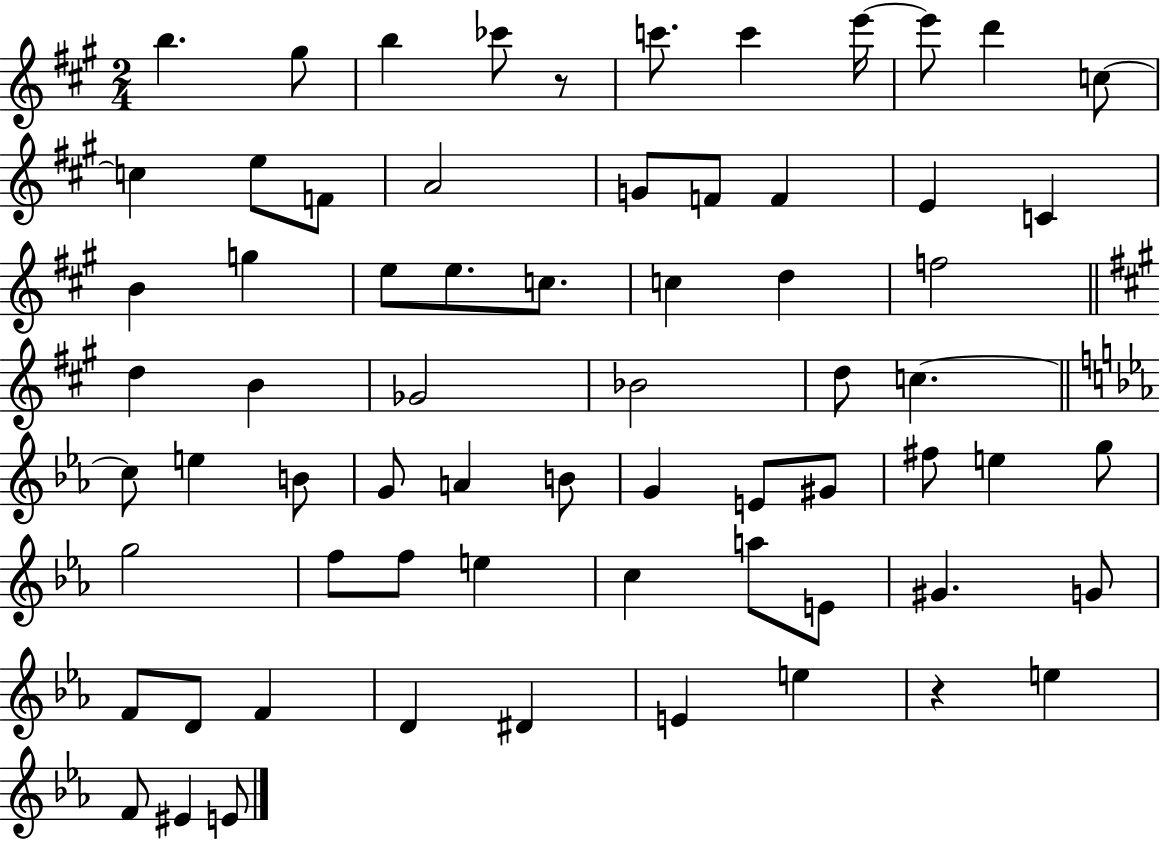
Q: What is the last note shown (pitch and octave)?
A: E4